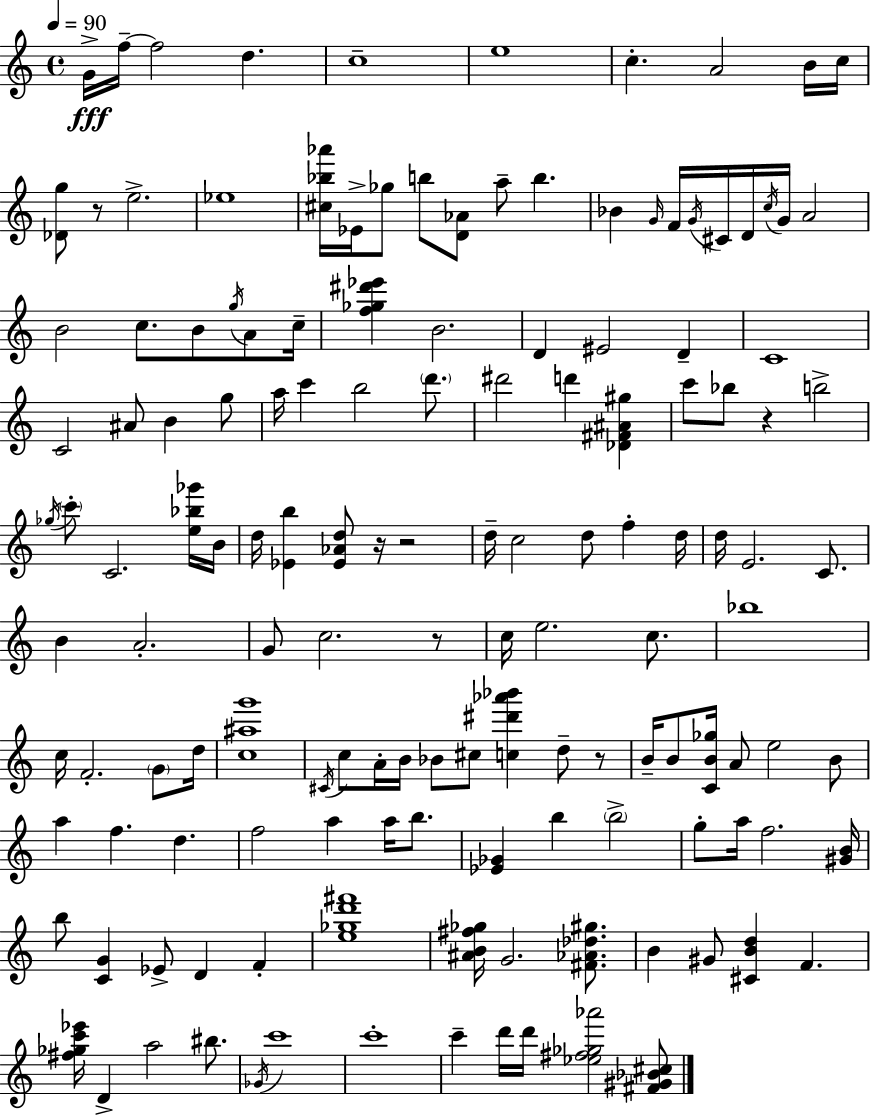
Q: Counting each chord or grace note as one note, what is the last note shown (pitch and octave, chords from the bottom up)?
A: [F#4,G#4,Bb4,C#5]